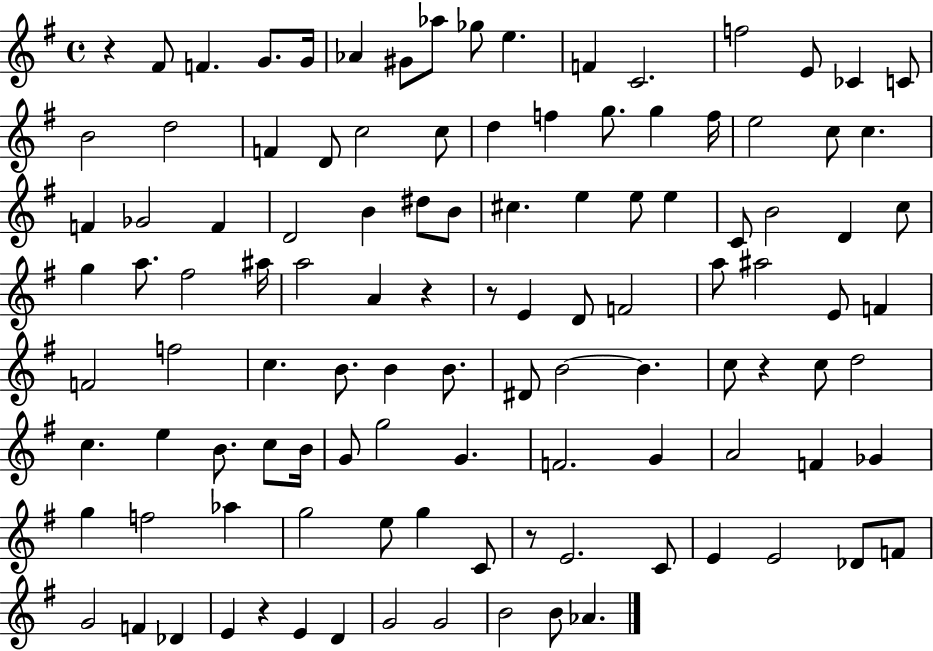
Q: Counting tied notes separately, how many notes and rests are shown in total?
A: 112